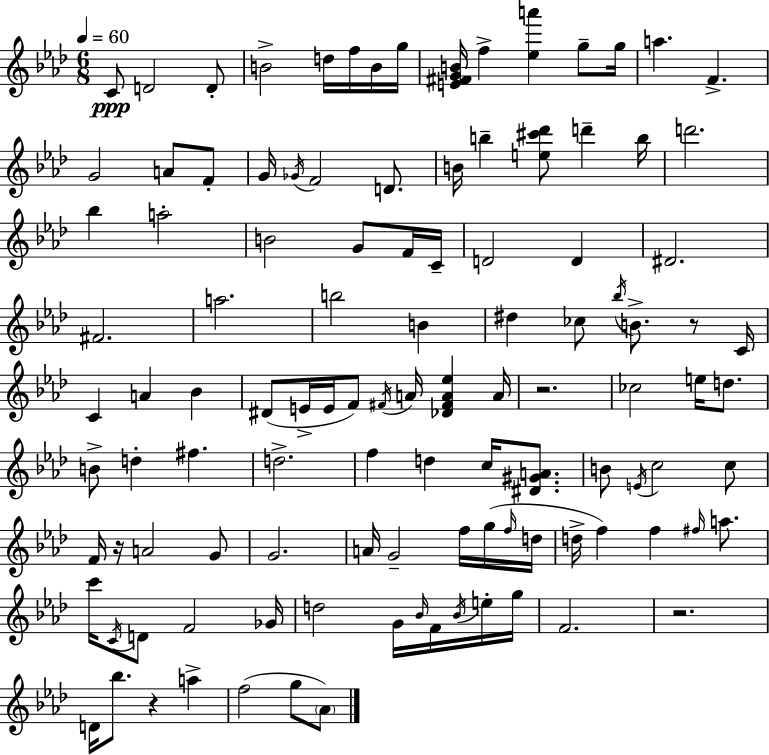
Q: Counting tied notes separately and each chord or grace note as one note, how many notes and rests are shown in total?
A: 111